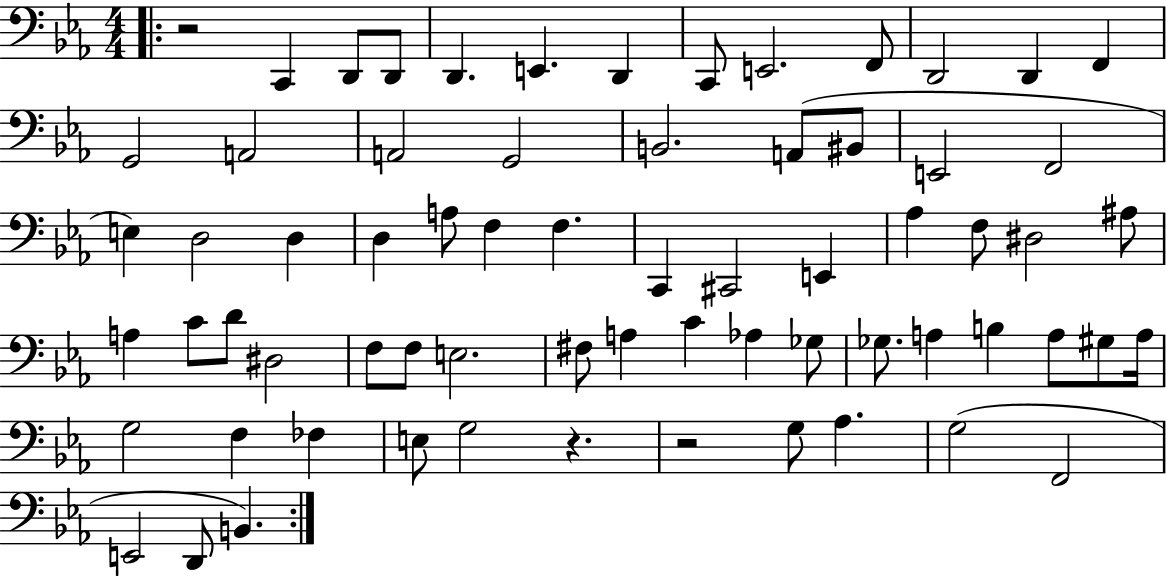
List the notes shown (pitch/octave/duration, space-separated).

R/h C2/q D2/e D2/e D2/q. E2/q. D2/q C2/e E2/h. F2/e D2/h D2/q F2/q G2/h A2/h A2/h G2/h B2/h. A2/e B#2/e E2/h F2/h E3/q D3/h D3/q D3/q A3/e F3/q F3/q. C2/q C#2/h E2/q Ab3/q F3/e D#3/h A#3/e A3/q C4/e D4/e D#3/h F3/e F3/e E3/h. F#3/e A3/q C4/q Ab3/q Gb3/e Gb3/e. A3/q B3/q A3/e G#3/e A3/s G3/h F3/q Fb3/q E3/e G3/h R/q. R/h G3/e Ab3/q. G3/h F2/h E2/h D2/e B2/q.